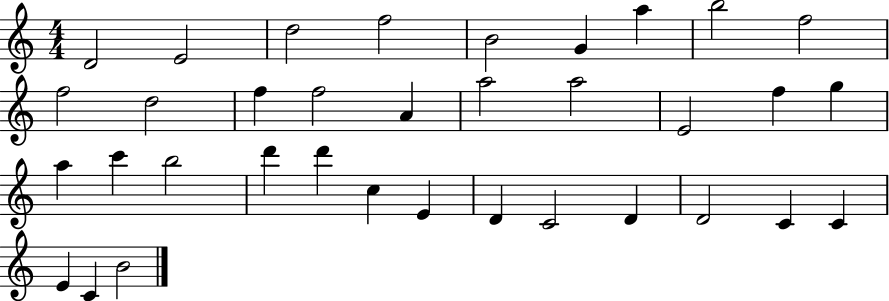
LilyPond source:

{
  \clef treble
  \numericTimeSignature
  \time 4/4
  \key c \major
  d'2 e'2 | d''2 f''2 | b'2 g'4 a''4 | b''2 f''2 | \break f''2 d''2 | f''4 f''2 a'4 | a''2 a''2 | e'2 f''4 g''4 | \break a''4 c'''4 b''2 | d'''4 d'''4 c''4 e'4 | d'4 c'2 d'4 | d'2 c'4 c'4 | \break e'4 c'4 b'2 | \bar "|."
}